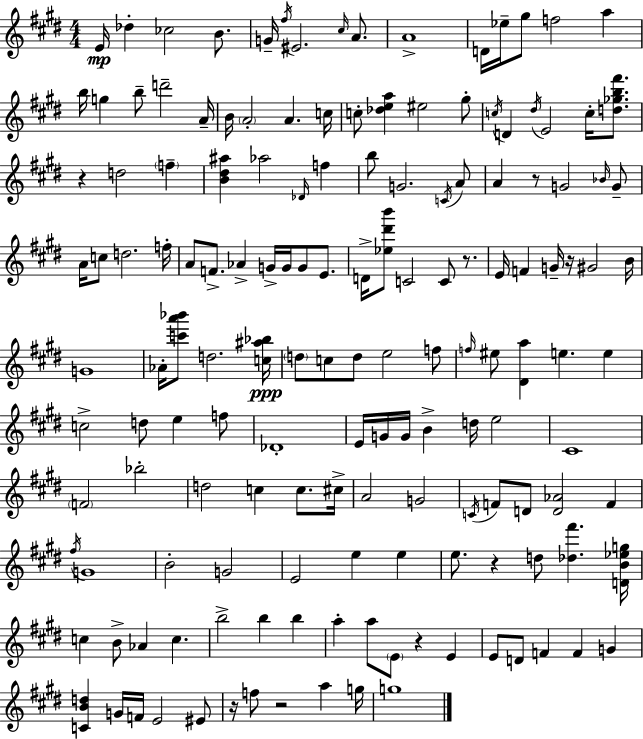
{
  \clef treble
  \numericTimeSignature
  \time 4/4
  \key e \major
  e'16\mp des''4-. ces''2 b'8. | g'16-- \acciaccatura { fis''16 } eis'2. \grace { cis''16 } a'8. | a'1-> | d'16 ees''16-- gis''8 f''2 a''4 | \break b''16 g''4 b''8-- d'''2-- a'16-- | b'16 \parenthesize a'2-. a'4. c''16 | c''8-. <des'' e'' a''>4 eis''2 gis''8-. | \acciaccatura { c''16 } d'4 \acciaccatura { dis''16 } e'2 c''16-. <d'' ges'' b'' fis'''>8. | \break r4 d''2 \parenthesize f''4-- | <b' dis'' ais''>4 aes''2 \grace { des'16 } f''4 | b''8 g'2. \acciaccatura { c'16 } a'8 | a'4 r8 g'2 \grace { bes'16 } g'8-- | \break a'16 c''8 d''2. f''16-. | a'8 f'8.-> aes'4-> g'16-> g'16 g'8 e'8. | d'16-> <ees'' dis''' b'''>8 c'2 c'8 r8. | e'16 f'4 g'16-- r16 gis'2 b'16 | \break g'1 | aes'16-. <c''' a''' bes'''>8 d''2. <c'' ais'' bes''>16\ppp | \parenthesize d''8 c''8 d''8 e''2 f''8 | \grace { f''16 } eis''8 <dis' a''>4 e''4. e''4 | \break c''2-> d''8 e''4 f''8 | des'1-. | e'16 g'16 g'16 b'4-> d''16 e''2 | cis'1 | \break \parenthesize f'2 bes''2-. | d''2 c''4 c''8. cis''16-> | a'2 g'2 | \acciaccatura { c'16 } f'8 d'8 <d' aes'>2 f'4 | \break \acciaccatura { fis''16 } g'1 | b'2-. g'2 | e'2 e''4 e''4 | e''8. r4 d''8 <des'' fis'''>4. <d' b' ees'' g''>16 | \break c''4 b'8-> aes'4 c''4. | b''2-> b''4 b''4 | a''4-. a''8 \parenthesize e'8 r4 e'4 | e'8 d'8 f'4 f'4 g'4 | \break <c' b' d''>4 g'16 f'16 e'2 eis'8 | r16 f''8 r2 a''4 g''16 | g''1 | \bar "|."
}